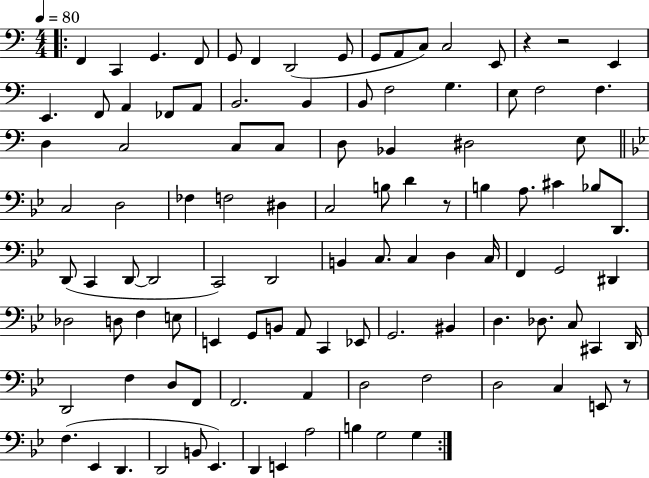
F2/q C2/q G2/q. F2/e G2/e F2/q D2/h G2/e G2/e A2/e C3/e C3/h E2/e R/q R/h E2/q E2/q. F2/e A2/q Fb2/e A2/e B2/h. B2/q B2/e F3/h G3/q. E3/e F3/h F3/q. D3/q C3/h C3/e C3/e D3/e Bb2/q D#3/h E3/e C3/h D3/h Fb3/q F3/h D#3/q C3/h B3/e D4/q R/e B3/q A3/e. C#4/q Bb3/e D2/e. D2/e C2/q D2/e D2/h C2/h D2/h B2/q C3/e. C3/q D3/q C3/s F2/q G2/h D#2/q Db3/h D3/e F3/q E3/e E2/q G2/e B2/e A2/e C2/q Eb2/e G2/h. B#2/q D3/q. Db3/e. C3/e C#2/q D2/s D2/h F3/q D3/e F2/e F2/h. A2/q D3/h F3/h D3/h C3/q E2/e R/e F3/q. Eb2/q D2/q. D2/h B2/e Eb2/q. D2/q E2/q A3/h B3/q G3/h G3/q